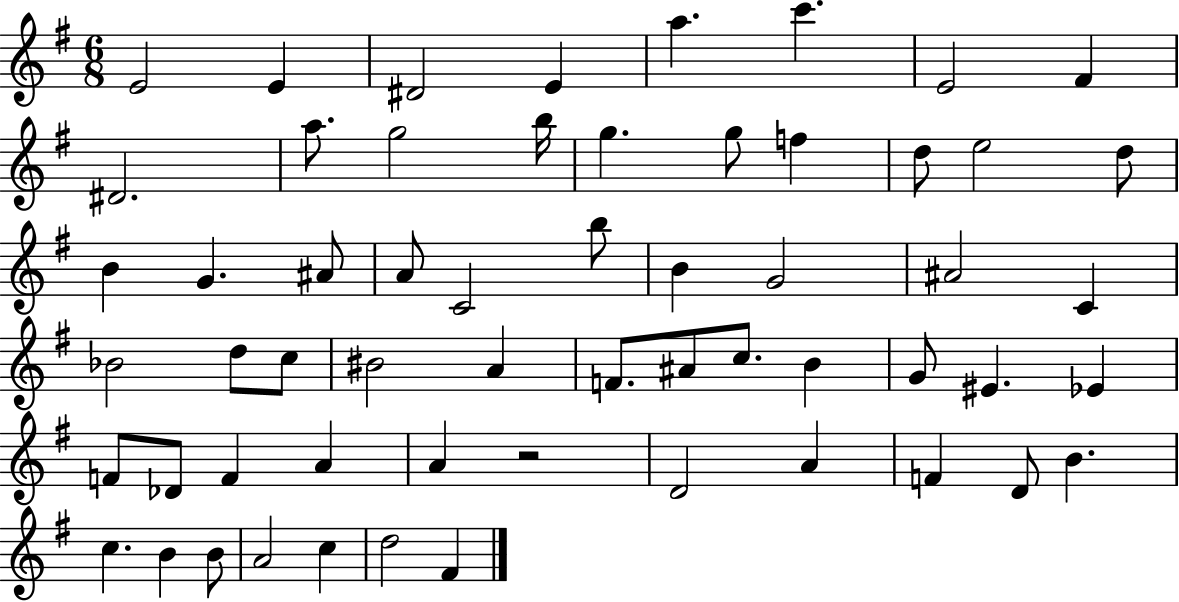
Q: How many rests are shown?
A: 1